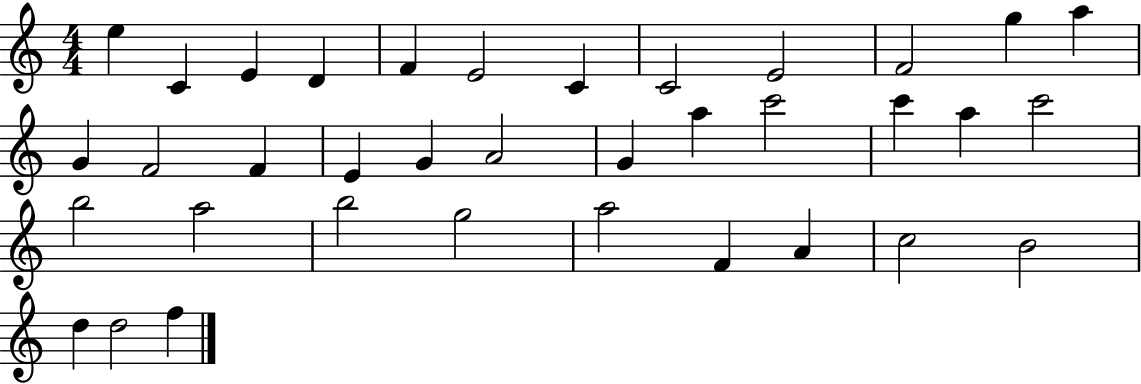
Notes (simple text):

E5/q C4/q E4/q D4/q F4/q E4/h C4/q C4/h E4/h F4/h G5/q A5/q G4/q F4/h F4/q E4/q G4/q A4/h G4/q A5/q C6/h C6/q A5/q C6/h B5/h A5/h B5/h G5/h A5/h F4/q A4/q C5/h B4/h D5/q D5/h F5/q